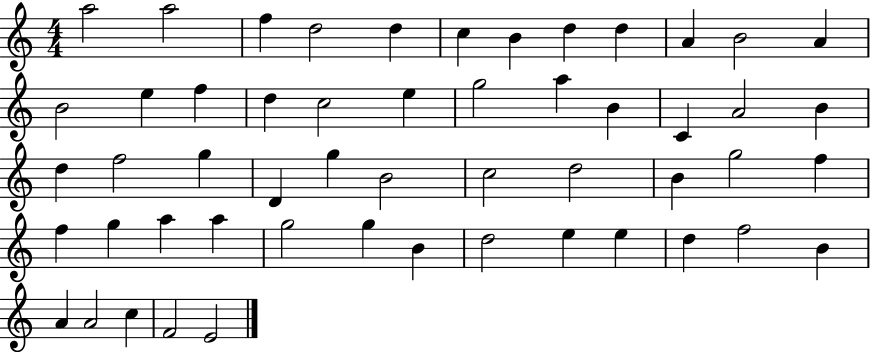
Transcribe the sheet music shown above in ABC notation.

X:1
T:
M:4/4
L:1/8
K:C
a4 a4 | f2 d4 d2 | c2 B2 d2 d2 | A2 B4 A2 |
B4 e2 f2 | d2 c4 e2 | g4 a2 B2 | C2 A4 B2 |
d2 f4 g2 | D2 g2 B4 | c4 d4 | B2 g4 f2 |
f2 g2 a2 a2 | g4 g2 B2 | d4 e2 e2 | d2 f4 B2 |
A2 A4 c2 | F4 E4 |]